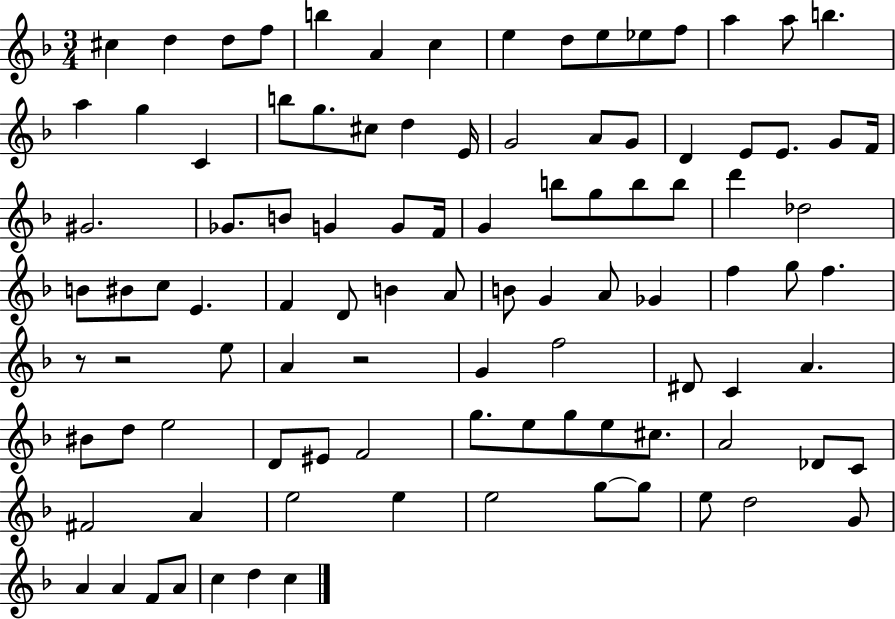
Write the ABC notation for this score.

X:1
T:
M:3/4
L:1/8
K:F
^c2 d2 d f | =b2 A2 c2 | e2 d e _e f | a2 a =b3 |
a2 g2 C2 | =b g3/2 ^c d2 E/2 | G4 A G | D2 E E3/2 G F/2 |
^G6 | _G3/2 =B =G2 =G F/2 | G2 =b g =b =b | d'2 _d4 |
=B ^B c E3 | F2 D =B2 A | =B G2 A _G2 | f2 g f3 |
z z4 e | A2 z4 | G2 f4 | ^D C2 A3 |
^B d e4 | D ^E F4 | g3/2 e g e ^c3/2 | A4 _D C |
^F4 A2 | e4 e2 | e4 g- g | e d4 G |
A2 A2 F A | c2 d2 c2 |]